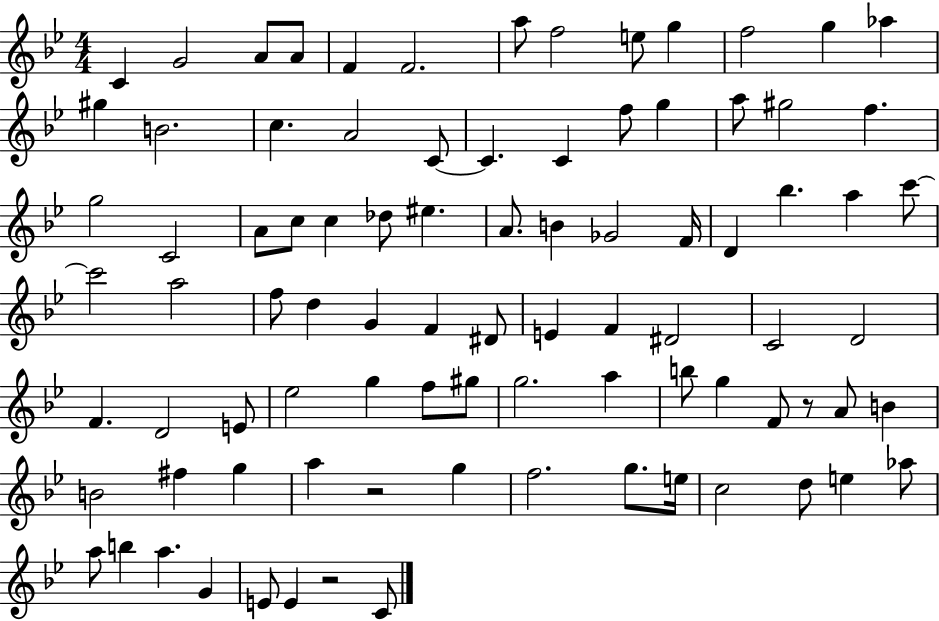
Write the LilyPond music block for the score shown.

{
  \clef treble
  \numericTimeSignature
  \time 4/4
  \key bes \major
  c'4 g'2 a'8 a'8 | f'4 f'2. | a''8 f''2 e''8 g''4 | f''2 g''4 aes''4 | \break gis''4 b'2. | c''4. a'2 c'8~ | c'4. c'4 f''8 g''4 | a''8 gis''2 f''4. | \break g''2 c'2 | a'8 c''8 c''4 des''8 eis''4. | a'8. b'4 ges'2 f'16 | d'4 bes''4. a''4 c'''8~ | \break c'''2 a''2 | f''8 d''4 g'4 f'4 dis'8 | e'4 f'4 dis'2 | c'2 d'2 | \break f'4. d'2 e'8 | ees''2 g''4 f''8 gis''8 | g''2. a''4 | b''8 g''4 f'8 r8 a'8 b'4 | \break b'2 fis''4 g''4 | a''4 r2 g''4 | f''2. g''8. e''16 | c''2 d''8 e''4 aes''8 | \break a''8 b''4 a''4. g'4 | e'8 e'4 r2 c'8 | \bar "|."
}